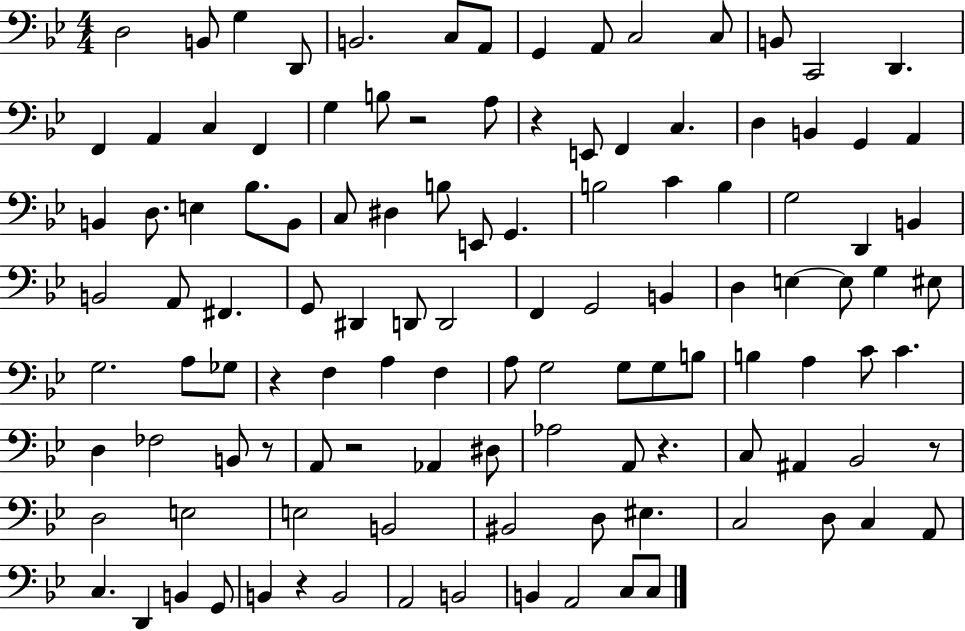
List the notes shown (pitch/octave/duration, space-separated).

D3/h B2/e G3/q D2/e B2/h. C3/e A2/e G2/q A2/e C3/h C3/e B2/e C2/h D2/q. F2/q A2/q C3/q F2/q G3/q B3/e R/h A3/e R/q E2/e F2/q C3/q. D3/q B2/q G2/q A2/q B2/q D3/e. E3/q Bb3/e. B2/e C3/e D#3/q B3/e E2/e G2/q. B3/h C4/q B3/q G3/h D2/q B2/q B2/h A2/e F#2/q. G2/e D#2/q D2/e D2/h F2/q G2/h B2/q D3/q E3/q E3/e G3/q E#3/e G3/h. A3/e Gb3/e R/q F3/q A3/q F3/q A3/e G3/h G3/e G3/e B3/e B3/q A3/q C4/e C4/q. D3/q Fb3/h B2/e R/e A2/e R/h Ab2/q D#3/e Ab3/h A2/e R/q. C3/e A#2/q Bb2/h R/e D3/h E3/h E3/h B2/h B#2/h D3/e E#3/q. C3/h D3/e C3/q A2/e C3/q. D2/q B2/q G2/e B2/q R/q B2/h A2/h B2/h B2/q A2/h C3/e C3/e